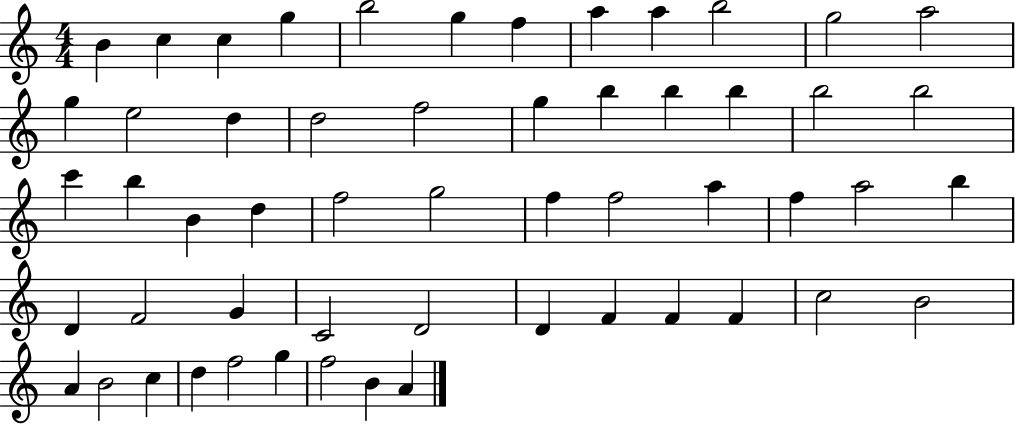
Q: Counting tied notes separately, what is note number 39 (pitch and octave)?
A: C4